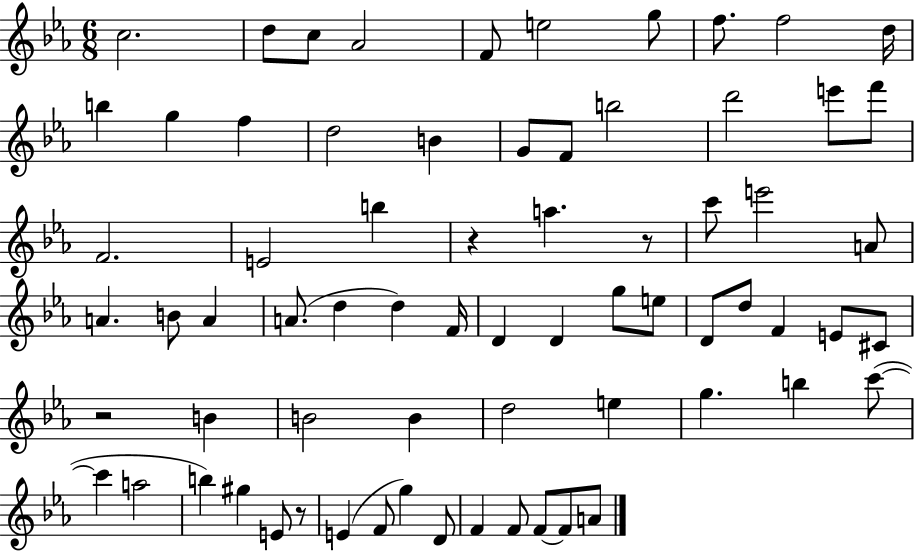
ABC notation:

X:1
T:
M:6/8
L:1/8
K:Eb
c6 | d c A4 | F =e4 g | f3/2 f4 d/2 |
=b2 g2 f2 | d4 =B2 | G F =b4 | d'4 =e' f' |
F6 | =E4 =b2 | z2 =a3 z | c' =e'4 =A |
=A3 =B =A2 | (=A3/2 d2 d2) F/2 | D2 D2 g =e | D d F2 =E ^C |
z4 =B2 | =B4 =B2 | d4 =e2 | g3 =b2 (c'- |
c'2 =a4 | =b2) ^g2 =E z | (=E2 F g2) D | F2 F F- F =A |]